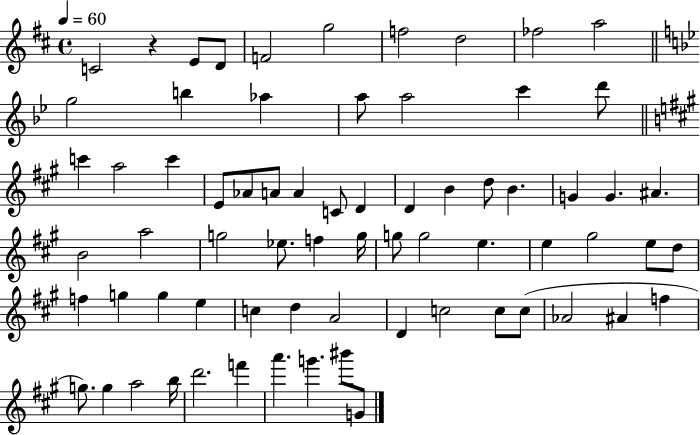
{
  \clef treble
  \time 4/4
  \defaultTimeSignature
  \key d \major
  \tempo 4 = 60
  c'2 r4 e'8 d'8 | f'2 g''2 | f''2 d''2 | fes''2 a''2 | \break \bar "||" \break \key g \minor g''2 b''4 aes''4 | a''8 a''2 c'''4 d'''8 | \bar "||" \break \key a \major c'''4 a''2 c'''4 | e'8 aes'8 a'8 a'4 c'8 d'4 | d'4 b'4 d''8 b'4. | g'4 g'4. ais'4. | \break b'2 a''2 | g''2 ees''8. f''4 g''16 | g''8 g''2 e''4. | e''4 gis''2 e''8 d''8 | \break f''4 g''4 g''4 e''4 | c''4 d''4 a'2 | d'4 c''2 c''8 c''8( | aes'2 ais'4 f''4 | \break g''8.) g''4 a''2 b''16 | d'''2. f'''4 | a'''4. g'''4. bis'''8 g'8 | \bar "|."
}